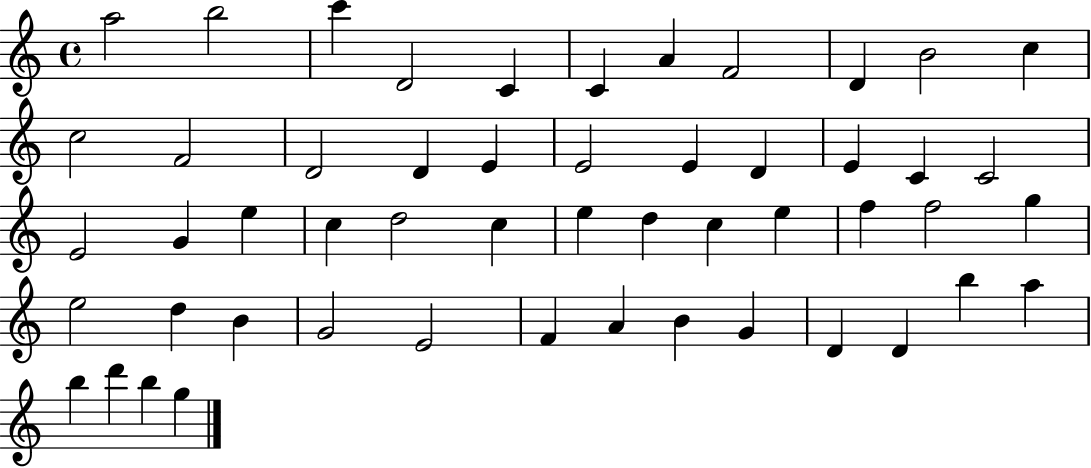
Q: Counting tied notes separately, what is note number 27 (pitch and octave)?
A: D5